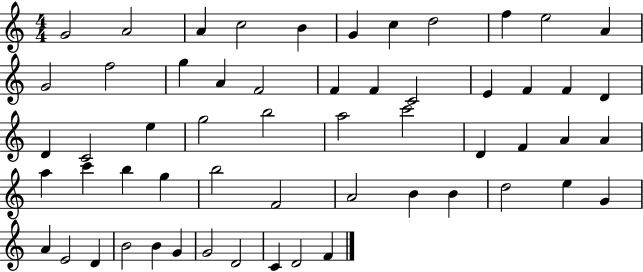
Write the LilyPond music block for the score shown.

{
  \clef treble
  \numericTimeSignature
  \time 4/4
  \key c \major
  g'2 a'2 | a'4 c''2 b'4 | g'4 c''4 d''2 | f''4 e''2 a'4 | \break g'2 f''2 | g''4 a'4 f'2 | f'4 f'4 c'2 | e'4 f'4 f'4 d'4 | \break d'4 c'2 e''4 | g''2 b''2 | a''2 c'''2 | d'4 f'4 a'4 a'4 | \break a''4 c'''4 b''4 g''4 | b''2 f'2 | a'2 b'4 b'4 | d''2 e''4 g'4 | \break a'4 e'2 d'4 | b'2 b'4 g'4 | g'2 d'2 | c'4 d'2 f'4 | \break \bar "|."
}